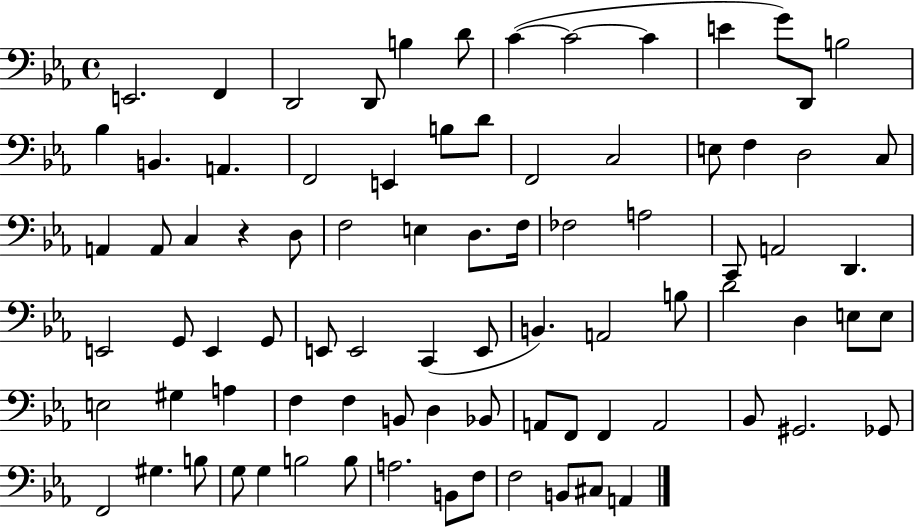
E2/h. F2/q D2/h D2/e B3/q D4/e C4/q C4/h C4/q E4/q G4/e D2/e B3/h Bb3/q B2/q. A2/q. F2/h E2/q B3/e D4/e F2/h C3/h E3/e F3/q D3/h C3/e A2/q A2/e C3/q R/q D3/e F3/h E3/q D3/e. F3/s Fb3/h A3/h C2/e A2/h D2/q. E2/h G2/e E2/q G2/e E2/e E2/h C2/q E2/e B2/q. A2/h B3/e D4/h D3/q E3/e E3/e E3/h G#3/q A3/q F3/q F3/q B2/e D3/q Bb2/e A2/e F2/e F2/q A2/h Bb2/e G#2/h. Gb2/e F2/h G#3/q. B3/e G3/e G3/q B3/h B3/e A3/h. B2/e F3/e F3/h B2/e C#3/e A2/q